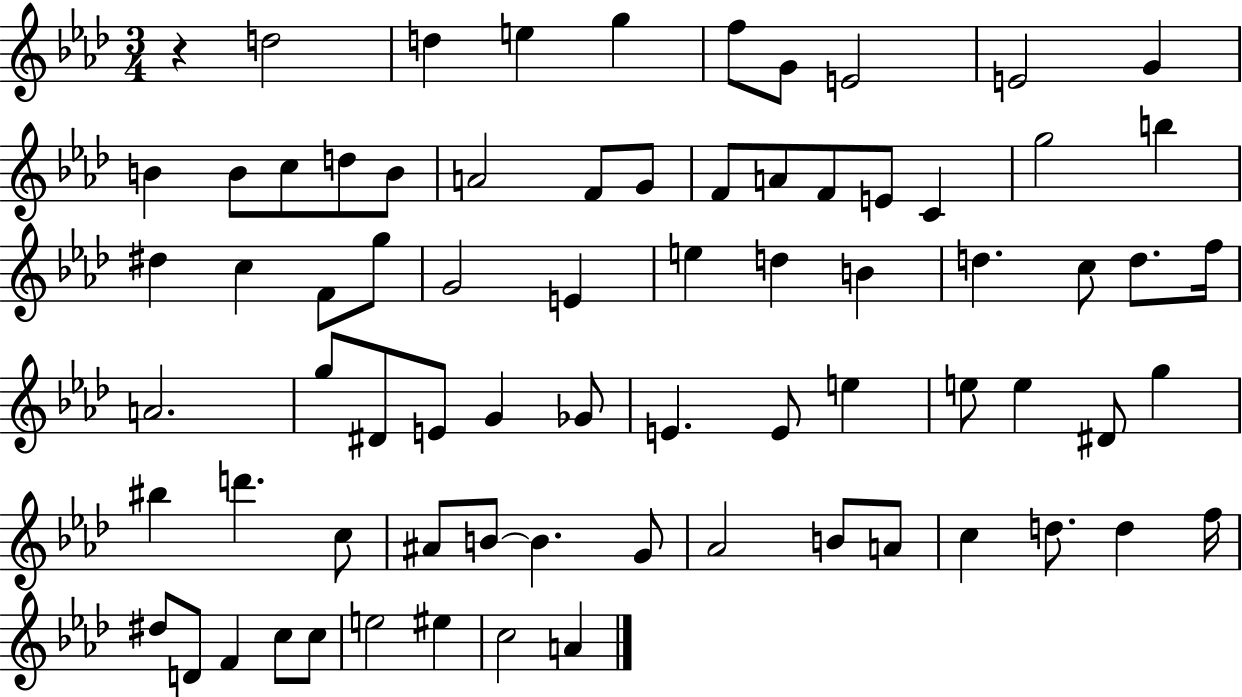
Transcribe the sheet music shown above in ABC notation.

X:1
T:
M:3/4
L:1/8
K:Ab
z2 =d4 | =d2 =e2 g2 | f G =E4 | =E4 G2 |
=B2 =B c =d =B | =A4 F G | F =A F =E C2 | g4 =b2 |
^d2 c2 F g | G4 =E2 | =e2 =d2 =B2 | =d3 c =d3/2 f/2 |
=A6 | g ^D =E G2 _G | =E3 =E =e2 | =e =e2 ^D g2 |
^b2 =d'3 c | ^A =B- =B3 G | A4 =B =A | c2 =d3/2 =d2 f/2 |
^d =D F2 c c | =e4 ^e2 | c4 =A2 |]